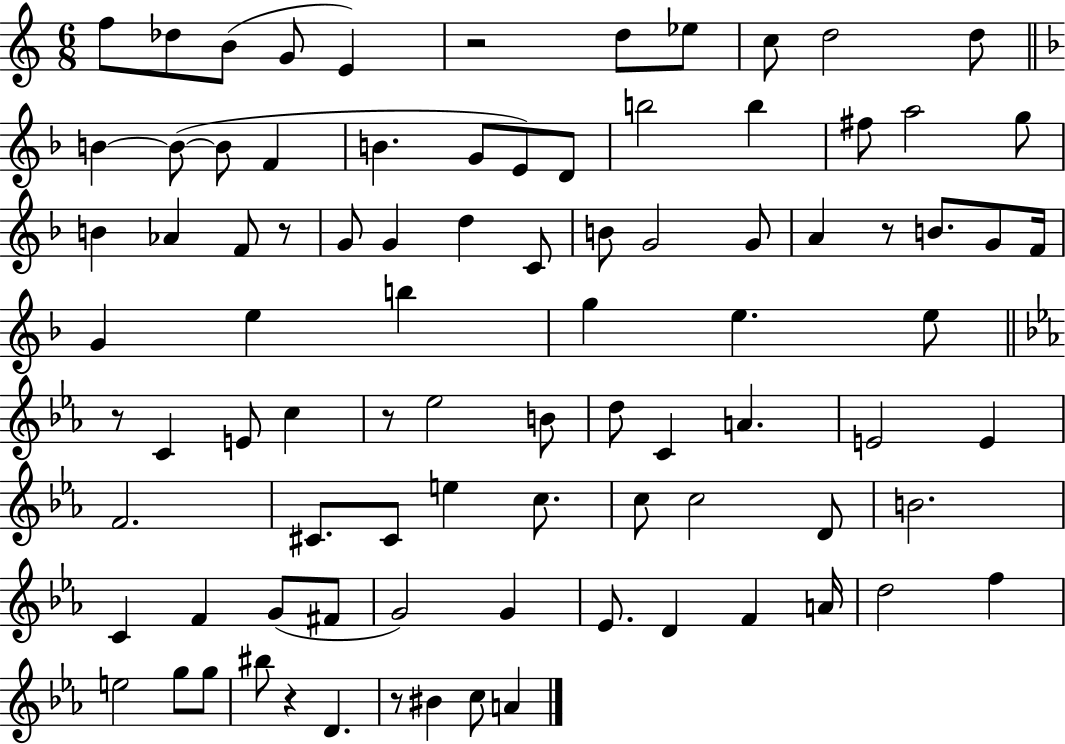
F5/e Db5/e B4/e G4/e E4/q R/h D5/e Eb5/e C5/e D5/h D5/e B4/q B4/e B4/e F4/q B4/q. G4/e E4/e D4/e B5/h B5/q F#5/e A5/h G5/e B4/q Ab4/q F4/e R/e G4/e G4/q D5/q C4/e B4/e G4/h G4/e A4/q R/e B4/e. G4/e F4/s G4/q E5/q B5/q G5/q E5/q. E5/e R/e C4/q E4/e C5/q R/e Eb5/h B4/e D5/e C4/q A4/q. E4/h E4/q F4/h. C#4/e. C#4/e E5/q C5/e. C5/e C5/h D4/e B4/h. C4/q F4/q G4/e F#4/e G4/h G4/q Eb4/e. D4/q F4/q A4/s D5/h F5/q E5/h G5/e G5/e B#5/e R/q D4/q. R/e B#4/q C5/e A4/q